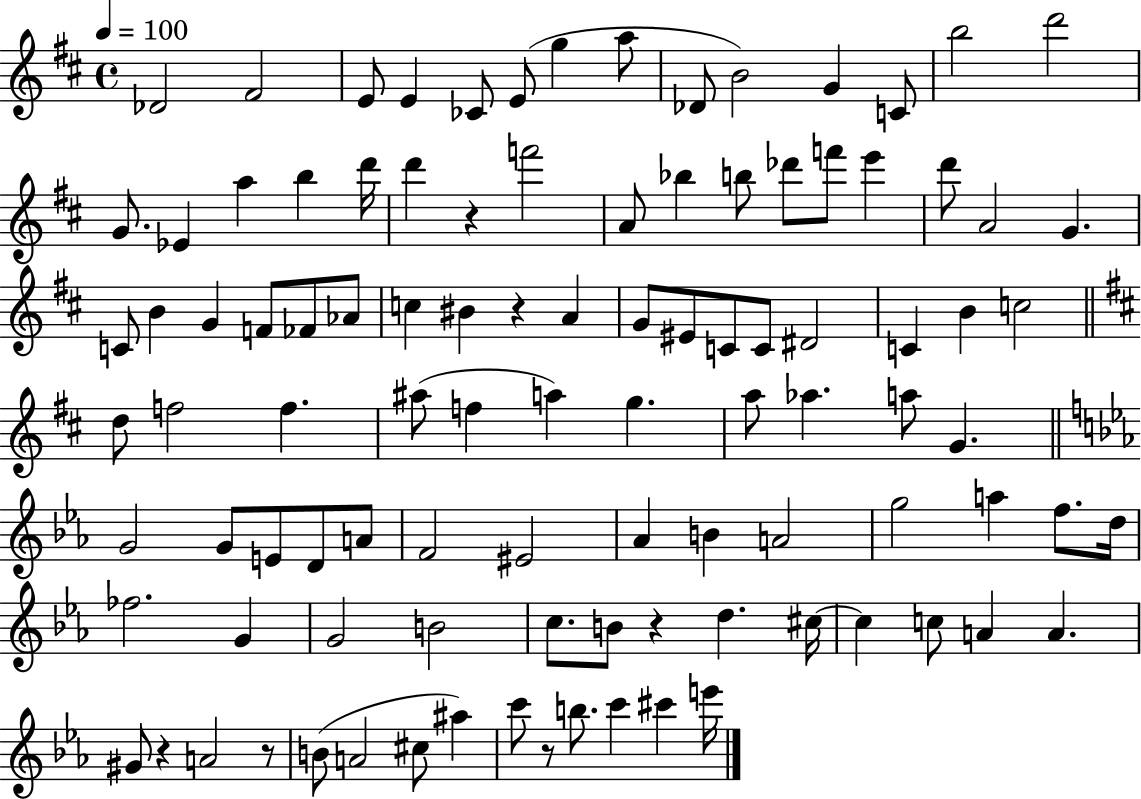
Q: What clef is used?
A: treble